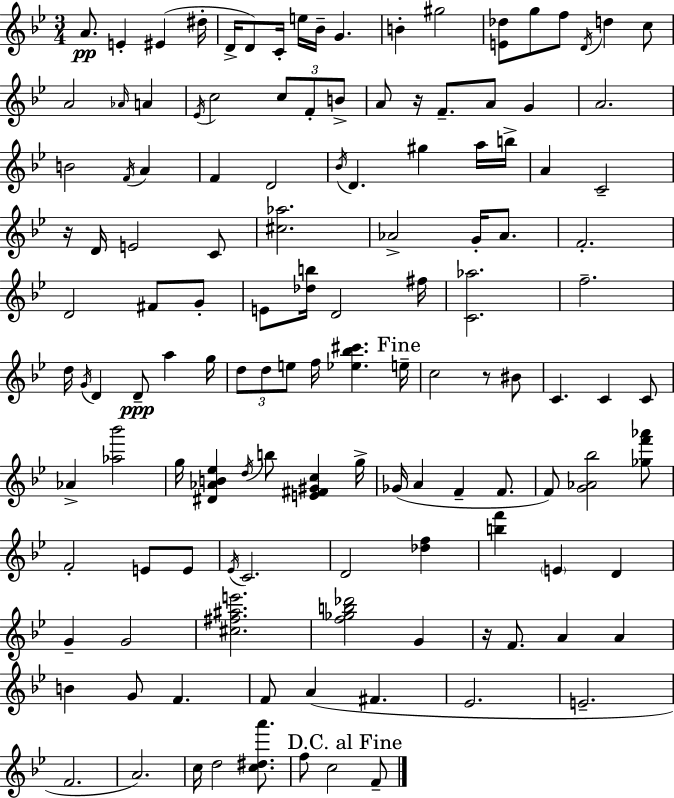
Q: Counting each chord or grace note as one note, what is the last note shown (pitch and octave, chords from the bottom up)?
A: F4